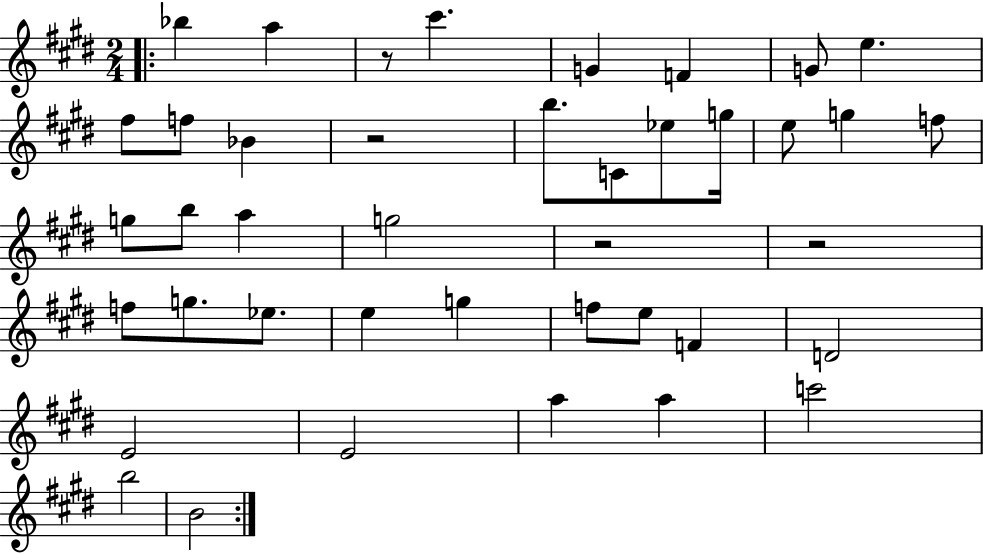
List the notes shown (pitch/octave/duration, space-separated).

Bb5/q A5/q R/e C#6/q. G4/q F4/q G4/e E5/q. F#5/e F5/e Bb4/q R/h B5/e. C4/e Eb5/e G5/s E5/e G5/q F5/e G5/e B5/e A5/q G5/h R/h R/h F5/e G5/e. Eb5/e. E5/q G5/q F5/e E5/e F4/q D4/h E4/h E4/h A5/q A5/q C6/h B5/h B4/h